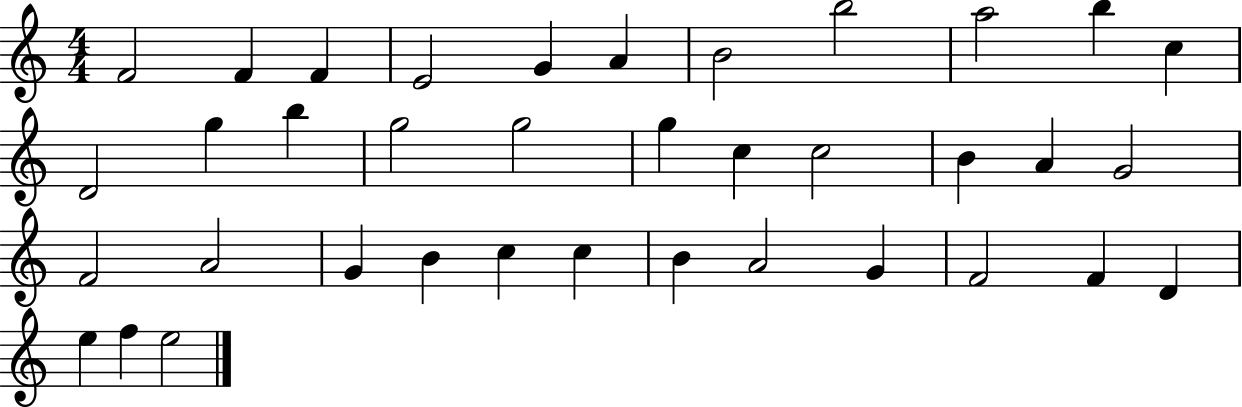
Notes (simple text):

F4/h F4/q F4/q E4/h G4/q A4/q B4/h B5/h A5/h B5/q C5/q D4/h G5/q B5/q G5/h G5/h G5/q C5/q C5/h B4/q A4/q G4/h F4/h A4/h G4/q B4/q C5/q C5/q B4/q A4/h G4/q F4/h F4/q D4/q E5/q F5/q E5/h